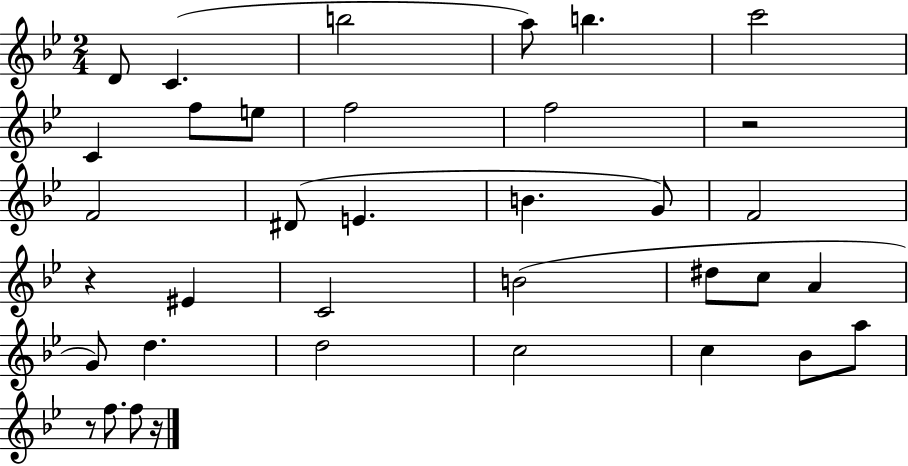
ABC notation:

X:1
T:
M:2/4
L:1/8
K:Bb
D (C3 | =b4 | a) =b3 | c'4 |
C2 f =e | f4 | f4 | z4 |
F4 | (^D =E3 | =B3 G) | F4 |
z2 ^E2 | C4 | (=B4 | ^d c A2 |
G) d3 | d4 | c4 | c2 B a |
z f3/2 f z/2 |]